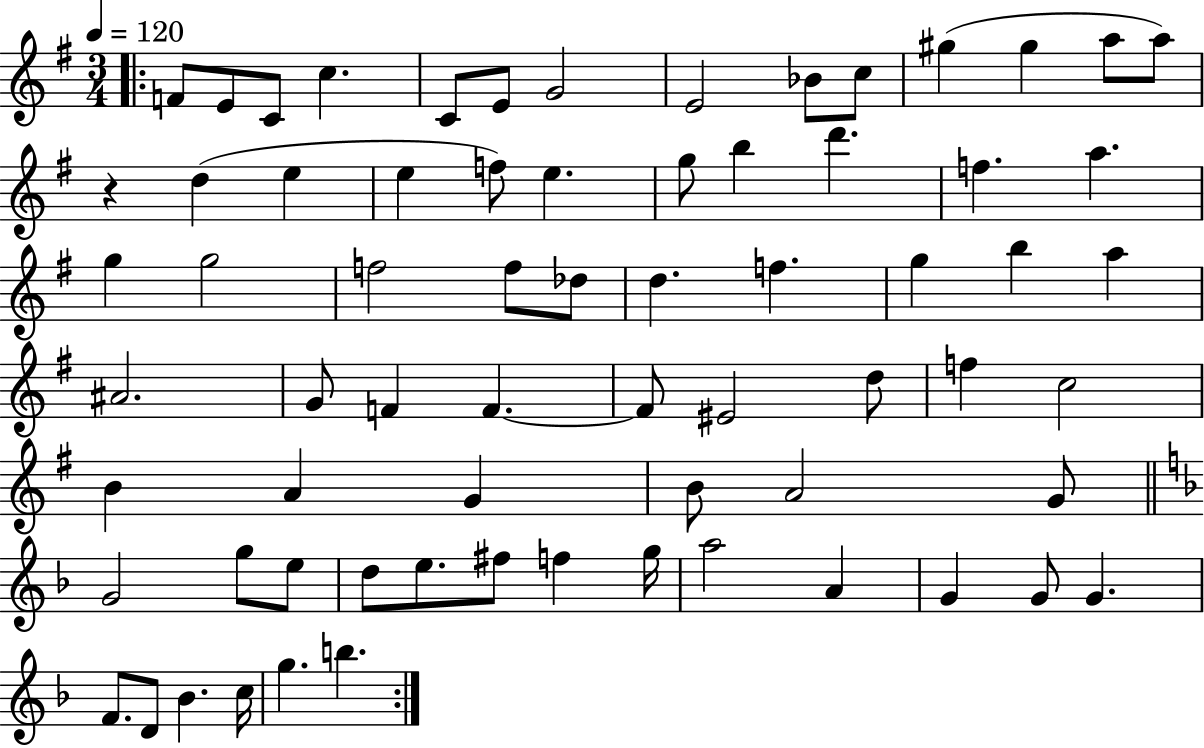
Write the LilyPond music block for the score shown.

{
  \clef treble
  \numericTimeSignature
  \time 3/4
  \key g \major
  \tempo 4 = 120
  \repeat volta 2 { \bar ".|:" f'8 e'8 c'8 c''4. | c'8 e'8 g'2 | e'2 bes'8 c''8 | gis''4( gis''4 a''8 a''8) | \break r4 d''4( e''4 | e''4 f''8) e''4. | g''8 b''4 d'''4. | f''4. a''4. | \break g''4 g''2 | f''2 f''8 des''8 | d''4. f''4. | g''4 b''4 a''4 | \break ais'2. | g'8 f'4 f'4.~ | f'8 eis'2 d''8 | f''4 c''2 | \break b'4 a'4 g'4 | b'8 a'2 g'8 | \bar "||" \break \key f \major g'2 g''8 e''8 | d''8 e''8. fis''8 f''4 g''16 | a''2 a'4 | g'4 g'8 g'4. | \break f'8. d'8 bes'4. c''16 | g''4. b''4. | }
}